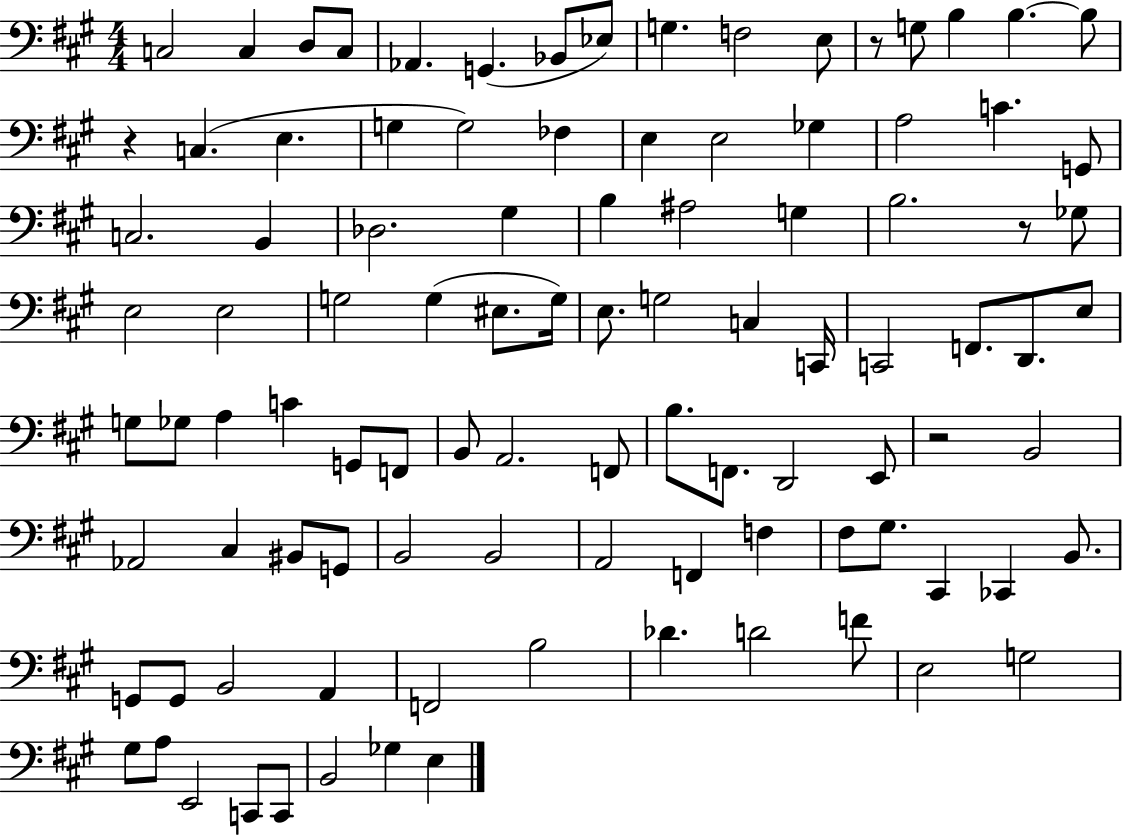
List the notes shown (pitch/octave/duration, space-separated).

C3/h C3/q D3/e C3/e Ab2/q. G2/q. Bb2/e Eb3/e G3/q. F3/h E3/e R/e G3/e B3/q B3/q. B3/e R/q C3/q. E3/q. G3/q G3/h Fb3/q E3/q E3/h Gb3/q A3/h C4/q. G2/e C3/h. B2/q Db3/h. G#3/q B3/q A#3/h G3/q B3/h. R/e Gb3/e E3/h E3/h G3/h G3/q E#3/e. G3/s E3/e. G3/h C3/q C2/s C2/h F2/e. D2/e. E3/e G3/e Gb3/e A3/q C4/q G2/e F2/e B2/e A2/h. F2/e B3/e. F2/e. D2/h E2/e R/h B2/h Ab2/h C#3/q B#2/e G2/e B2/h B2/h A2/h F2/q F3/q F#3/e G#3/e. C#2/q Cb2/q B2/e. G2/e G2/e B2/h A2/q F2/h B3/h Db4/q. D4/h F4/e E3/h G3/h G#3/e A3/e E2/h C2/e C2/e B2/h Gb3/q E3/q